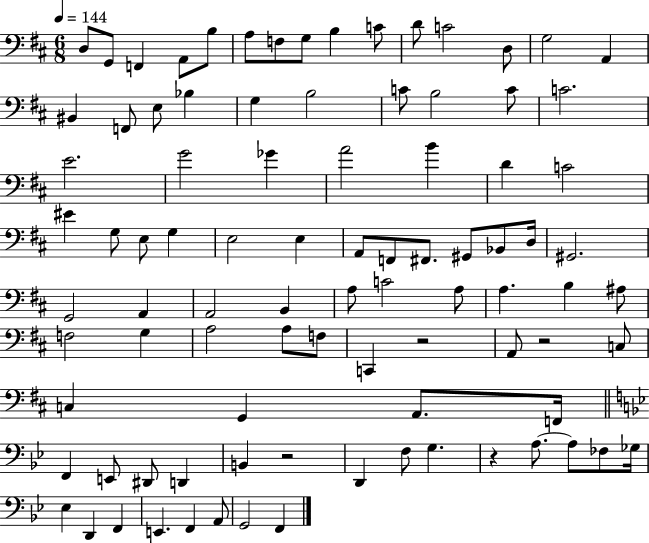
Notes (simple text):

D3/e G2/e F2/q A2/e B3/e A3/e F3/e G3/e B3/q C4/e D4/e C4/h D3/e G3/h A2/q B#2/q F2/e E3/e Bb3/q G3/q B3/h C4/e B3/h C4/e C4/h. E4/h. G4/h Gb4/q A4/h B4/q D4/q C4/h E#4/q G3/e E3/e G3/q E3/h E3/q A2/e F2/e F#2/e. G#2/e Bb2/e D3/s G#2/h. G2/h A2/q A2/h B2/q A3/e C4/h A3/e A3/q. B3/q A#3/e F3/h G3/q A3/h A3/e F3/e C2/q R/h A2/e R/h C3/e C3/q G2/q A2/e. F2/s F2/q E2/e D#2/e D2/q B2/q R/h D2/q F3/e G3/q. R/q A3/e. A3/e Fb3/e Gb3/s Eb3/q D2/q F2/q E2/q. F2/q A2/e G2/h F2/q